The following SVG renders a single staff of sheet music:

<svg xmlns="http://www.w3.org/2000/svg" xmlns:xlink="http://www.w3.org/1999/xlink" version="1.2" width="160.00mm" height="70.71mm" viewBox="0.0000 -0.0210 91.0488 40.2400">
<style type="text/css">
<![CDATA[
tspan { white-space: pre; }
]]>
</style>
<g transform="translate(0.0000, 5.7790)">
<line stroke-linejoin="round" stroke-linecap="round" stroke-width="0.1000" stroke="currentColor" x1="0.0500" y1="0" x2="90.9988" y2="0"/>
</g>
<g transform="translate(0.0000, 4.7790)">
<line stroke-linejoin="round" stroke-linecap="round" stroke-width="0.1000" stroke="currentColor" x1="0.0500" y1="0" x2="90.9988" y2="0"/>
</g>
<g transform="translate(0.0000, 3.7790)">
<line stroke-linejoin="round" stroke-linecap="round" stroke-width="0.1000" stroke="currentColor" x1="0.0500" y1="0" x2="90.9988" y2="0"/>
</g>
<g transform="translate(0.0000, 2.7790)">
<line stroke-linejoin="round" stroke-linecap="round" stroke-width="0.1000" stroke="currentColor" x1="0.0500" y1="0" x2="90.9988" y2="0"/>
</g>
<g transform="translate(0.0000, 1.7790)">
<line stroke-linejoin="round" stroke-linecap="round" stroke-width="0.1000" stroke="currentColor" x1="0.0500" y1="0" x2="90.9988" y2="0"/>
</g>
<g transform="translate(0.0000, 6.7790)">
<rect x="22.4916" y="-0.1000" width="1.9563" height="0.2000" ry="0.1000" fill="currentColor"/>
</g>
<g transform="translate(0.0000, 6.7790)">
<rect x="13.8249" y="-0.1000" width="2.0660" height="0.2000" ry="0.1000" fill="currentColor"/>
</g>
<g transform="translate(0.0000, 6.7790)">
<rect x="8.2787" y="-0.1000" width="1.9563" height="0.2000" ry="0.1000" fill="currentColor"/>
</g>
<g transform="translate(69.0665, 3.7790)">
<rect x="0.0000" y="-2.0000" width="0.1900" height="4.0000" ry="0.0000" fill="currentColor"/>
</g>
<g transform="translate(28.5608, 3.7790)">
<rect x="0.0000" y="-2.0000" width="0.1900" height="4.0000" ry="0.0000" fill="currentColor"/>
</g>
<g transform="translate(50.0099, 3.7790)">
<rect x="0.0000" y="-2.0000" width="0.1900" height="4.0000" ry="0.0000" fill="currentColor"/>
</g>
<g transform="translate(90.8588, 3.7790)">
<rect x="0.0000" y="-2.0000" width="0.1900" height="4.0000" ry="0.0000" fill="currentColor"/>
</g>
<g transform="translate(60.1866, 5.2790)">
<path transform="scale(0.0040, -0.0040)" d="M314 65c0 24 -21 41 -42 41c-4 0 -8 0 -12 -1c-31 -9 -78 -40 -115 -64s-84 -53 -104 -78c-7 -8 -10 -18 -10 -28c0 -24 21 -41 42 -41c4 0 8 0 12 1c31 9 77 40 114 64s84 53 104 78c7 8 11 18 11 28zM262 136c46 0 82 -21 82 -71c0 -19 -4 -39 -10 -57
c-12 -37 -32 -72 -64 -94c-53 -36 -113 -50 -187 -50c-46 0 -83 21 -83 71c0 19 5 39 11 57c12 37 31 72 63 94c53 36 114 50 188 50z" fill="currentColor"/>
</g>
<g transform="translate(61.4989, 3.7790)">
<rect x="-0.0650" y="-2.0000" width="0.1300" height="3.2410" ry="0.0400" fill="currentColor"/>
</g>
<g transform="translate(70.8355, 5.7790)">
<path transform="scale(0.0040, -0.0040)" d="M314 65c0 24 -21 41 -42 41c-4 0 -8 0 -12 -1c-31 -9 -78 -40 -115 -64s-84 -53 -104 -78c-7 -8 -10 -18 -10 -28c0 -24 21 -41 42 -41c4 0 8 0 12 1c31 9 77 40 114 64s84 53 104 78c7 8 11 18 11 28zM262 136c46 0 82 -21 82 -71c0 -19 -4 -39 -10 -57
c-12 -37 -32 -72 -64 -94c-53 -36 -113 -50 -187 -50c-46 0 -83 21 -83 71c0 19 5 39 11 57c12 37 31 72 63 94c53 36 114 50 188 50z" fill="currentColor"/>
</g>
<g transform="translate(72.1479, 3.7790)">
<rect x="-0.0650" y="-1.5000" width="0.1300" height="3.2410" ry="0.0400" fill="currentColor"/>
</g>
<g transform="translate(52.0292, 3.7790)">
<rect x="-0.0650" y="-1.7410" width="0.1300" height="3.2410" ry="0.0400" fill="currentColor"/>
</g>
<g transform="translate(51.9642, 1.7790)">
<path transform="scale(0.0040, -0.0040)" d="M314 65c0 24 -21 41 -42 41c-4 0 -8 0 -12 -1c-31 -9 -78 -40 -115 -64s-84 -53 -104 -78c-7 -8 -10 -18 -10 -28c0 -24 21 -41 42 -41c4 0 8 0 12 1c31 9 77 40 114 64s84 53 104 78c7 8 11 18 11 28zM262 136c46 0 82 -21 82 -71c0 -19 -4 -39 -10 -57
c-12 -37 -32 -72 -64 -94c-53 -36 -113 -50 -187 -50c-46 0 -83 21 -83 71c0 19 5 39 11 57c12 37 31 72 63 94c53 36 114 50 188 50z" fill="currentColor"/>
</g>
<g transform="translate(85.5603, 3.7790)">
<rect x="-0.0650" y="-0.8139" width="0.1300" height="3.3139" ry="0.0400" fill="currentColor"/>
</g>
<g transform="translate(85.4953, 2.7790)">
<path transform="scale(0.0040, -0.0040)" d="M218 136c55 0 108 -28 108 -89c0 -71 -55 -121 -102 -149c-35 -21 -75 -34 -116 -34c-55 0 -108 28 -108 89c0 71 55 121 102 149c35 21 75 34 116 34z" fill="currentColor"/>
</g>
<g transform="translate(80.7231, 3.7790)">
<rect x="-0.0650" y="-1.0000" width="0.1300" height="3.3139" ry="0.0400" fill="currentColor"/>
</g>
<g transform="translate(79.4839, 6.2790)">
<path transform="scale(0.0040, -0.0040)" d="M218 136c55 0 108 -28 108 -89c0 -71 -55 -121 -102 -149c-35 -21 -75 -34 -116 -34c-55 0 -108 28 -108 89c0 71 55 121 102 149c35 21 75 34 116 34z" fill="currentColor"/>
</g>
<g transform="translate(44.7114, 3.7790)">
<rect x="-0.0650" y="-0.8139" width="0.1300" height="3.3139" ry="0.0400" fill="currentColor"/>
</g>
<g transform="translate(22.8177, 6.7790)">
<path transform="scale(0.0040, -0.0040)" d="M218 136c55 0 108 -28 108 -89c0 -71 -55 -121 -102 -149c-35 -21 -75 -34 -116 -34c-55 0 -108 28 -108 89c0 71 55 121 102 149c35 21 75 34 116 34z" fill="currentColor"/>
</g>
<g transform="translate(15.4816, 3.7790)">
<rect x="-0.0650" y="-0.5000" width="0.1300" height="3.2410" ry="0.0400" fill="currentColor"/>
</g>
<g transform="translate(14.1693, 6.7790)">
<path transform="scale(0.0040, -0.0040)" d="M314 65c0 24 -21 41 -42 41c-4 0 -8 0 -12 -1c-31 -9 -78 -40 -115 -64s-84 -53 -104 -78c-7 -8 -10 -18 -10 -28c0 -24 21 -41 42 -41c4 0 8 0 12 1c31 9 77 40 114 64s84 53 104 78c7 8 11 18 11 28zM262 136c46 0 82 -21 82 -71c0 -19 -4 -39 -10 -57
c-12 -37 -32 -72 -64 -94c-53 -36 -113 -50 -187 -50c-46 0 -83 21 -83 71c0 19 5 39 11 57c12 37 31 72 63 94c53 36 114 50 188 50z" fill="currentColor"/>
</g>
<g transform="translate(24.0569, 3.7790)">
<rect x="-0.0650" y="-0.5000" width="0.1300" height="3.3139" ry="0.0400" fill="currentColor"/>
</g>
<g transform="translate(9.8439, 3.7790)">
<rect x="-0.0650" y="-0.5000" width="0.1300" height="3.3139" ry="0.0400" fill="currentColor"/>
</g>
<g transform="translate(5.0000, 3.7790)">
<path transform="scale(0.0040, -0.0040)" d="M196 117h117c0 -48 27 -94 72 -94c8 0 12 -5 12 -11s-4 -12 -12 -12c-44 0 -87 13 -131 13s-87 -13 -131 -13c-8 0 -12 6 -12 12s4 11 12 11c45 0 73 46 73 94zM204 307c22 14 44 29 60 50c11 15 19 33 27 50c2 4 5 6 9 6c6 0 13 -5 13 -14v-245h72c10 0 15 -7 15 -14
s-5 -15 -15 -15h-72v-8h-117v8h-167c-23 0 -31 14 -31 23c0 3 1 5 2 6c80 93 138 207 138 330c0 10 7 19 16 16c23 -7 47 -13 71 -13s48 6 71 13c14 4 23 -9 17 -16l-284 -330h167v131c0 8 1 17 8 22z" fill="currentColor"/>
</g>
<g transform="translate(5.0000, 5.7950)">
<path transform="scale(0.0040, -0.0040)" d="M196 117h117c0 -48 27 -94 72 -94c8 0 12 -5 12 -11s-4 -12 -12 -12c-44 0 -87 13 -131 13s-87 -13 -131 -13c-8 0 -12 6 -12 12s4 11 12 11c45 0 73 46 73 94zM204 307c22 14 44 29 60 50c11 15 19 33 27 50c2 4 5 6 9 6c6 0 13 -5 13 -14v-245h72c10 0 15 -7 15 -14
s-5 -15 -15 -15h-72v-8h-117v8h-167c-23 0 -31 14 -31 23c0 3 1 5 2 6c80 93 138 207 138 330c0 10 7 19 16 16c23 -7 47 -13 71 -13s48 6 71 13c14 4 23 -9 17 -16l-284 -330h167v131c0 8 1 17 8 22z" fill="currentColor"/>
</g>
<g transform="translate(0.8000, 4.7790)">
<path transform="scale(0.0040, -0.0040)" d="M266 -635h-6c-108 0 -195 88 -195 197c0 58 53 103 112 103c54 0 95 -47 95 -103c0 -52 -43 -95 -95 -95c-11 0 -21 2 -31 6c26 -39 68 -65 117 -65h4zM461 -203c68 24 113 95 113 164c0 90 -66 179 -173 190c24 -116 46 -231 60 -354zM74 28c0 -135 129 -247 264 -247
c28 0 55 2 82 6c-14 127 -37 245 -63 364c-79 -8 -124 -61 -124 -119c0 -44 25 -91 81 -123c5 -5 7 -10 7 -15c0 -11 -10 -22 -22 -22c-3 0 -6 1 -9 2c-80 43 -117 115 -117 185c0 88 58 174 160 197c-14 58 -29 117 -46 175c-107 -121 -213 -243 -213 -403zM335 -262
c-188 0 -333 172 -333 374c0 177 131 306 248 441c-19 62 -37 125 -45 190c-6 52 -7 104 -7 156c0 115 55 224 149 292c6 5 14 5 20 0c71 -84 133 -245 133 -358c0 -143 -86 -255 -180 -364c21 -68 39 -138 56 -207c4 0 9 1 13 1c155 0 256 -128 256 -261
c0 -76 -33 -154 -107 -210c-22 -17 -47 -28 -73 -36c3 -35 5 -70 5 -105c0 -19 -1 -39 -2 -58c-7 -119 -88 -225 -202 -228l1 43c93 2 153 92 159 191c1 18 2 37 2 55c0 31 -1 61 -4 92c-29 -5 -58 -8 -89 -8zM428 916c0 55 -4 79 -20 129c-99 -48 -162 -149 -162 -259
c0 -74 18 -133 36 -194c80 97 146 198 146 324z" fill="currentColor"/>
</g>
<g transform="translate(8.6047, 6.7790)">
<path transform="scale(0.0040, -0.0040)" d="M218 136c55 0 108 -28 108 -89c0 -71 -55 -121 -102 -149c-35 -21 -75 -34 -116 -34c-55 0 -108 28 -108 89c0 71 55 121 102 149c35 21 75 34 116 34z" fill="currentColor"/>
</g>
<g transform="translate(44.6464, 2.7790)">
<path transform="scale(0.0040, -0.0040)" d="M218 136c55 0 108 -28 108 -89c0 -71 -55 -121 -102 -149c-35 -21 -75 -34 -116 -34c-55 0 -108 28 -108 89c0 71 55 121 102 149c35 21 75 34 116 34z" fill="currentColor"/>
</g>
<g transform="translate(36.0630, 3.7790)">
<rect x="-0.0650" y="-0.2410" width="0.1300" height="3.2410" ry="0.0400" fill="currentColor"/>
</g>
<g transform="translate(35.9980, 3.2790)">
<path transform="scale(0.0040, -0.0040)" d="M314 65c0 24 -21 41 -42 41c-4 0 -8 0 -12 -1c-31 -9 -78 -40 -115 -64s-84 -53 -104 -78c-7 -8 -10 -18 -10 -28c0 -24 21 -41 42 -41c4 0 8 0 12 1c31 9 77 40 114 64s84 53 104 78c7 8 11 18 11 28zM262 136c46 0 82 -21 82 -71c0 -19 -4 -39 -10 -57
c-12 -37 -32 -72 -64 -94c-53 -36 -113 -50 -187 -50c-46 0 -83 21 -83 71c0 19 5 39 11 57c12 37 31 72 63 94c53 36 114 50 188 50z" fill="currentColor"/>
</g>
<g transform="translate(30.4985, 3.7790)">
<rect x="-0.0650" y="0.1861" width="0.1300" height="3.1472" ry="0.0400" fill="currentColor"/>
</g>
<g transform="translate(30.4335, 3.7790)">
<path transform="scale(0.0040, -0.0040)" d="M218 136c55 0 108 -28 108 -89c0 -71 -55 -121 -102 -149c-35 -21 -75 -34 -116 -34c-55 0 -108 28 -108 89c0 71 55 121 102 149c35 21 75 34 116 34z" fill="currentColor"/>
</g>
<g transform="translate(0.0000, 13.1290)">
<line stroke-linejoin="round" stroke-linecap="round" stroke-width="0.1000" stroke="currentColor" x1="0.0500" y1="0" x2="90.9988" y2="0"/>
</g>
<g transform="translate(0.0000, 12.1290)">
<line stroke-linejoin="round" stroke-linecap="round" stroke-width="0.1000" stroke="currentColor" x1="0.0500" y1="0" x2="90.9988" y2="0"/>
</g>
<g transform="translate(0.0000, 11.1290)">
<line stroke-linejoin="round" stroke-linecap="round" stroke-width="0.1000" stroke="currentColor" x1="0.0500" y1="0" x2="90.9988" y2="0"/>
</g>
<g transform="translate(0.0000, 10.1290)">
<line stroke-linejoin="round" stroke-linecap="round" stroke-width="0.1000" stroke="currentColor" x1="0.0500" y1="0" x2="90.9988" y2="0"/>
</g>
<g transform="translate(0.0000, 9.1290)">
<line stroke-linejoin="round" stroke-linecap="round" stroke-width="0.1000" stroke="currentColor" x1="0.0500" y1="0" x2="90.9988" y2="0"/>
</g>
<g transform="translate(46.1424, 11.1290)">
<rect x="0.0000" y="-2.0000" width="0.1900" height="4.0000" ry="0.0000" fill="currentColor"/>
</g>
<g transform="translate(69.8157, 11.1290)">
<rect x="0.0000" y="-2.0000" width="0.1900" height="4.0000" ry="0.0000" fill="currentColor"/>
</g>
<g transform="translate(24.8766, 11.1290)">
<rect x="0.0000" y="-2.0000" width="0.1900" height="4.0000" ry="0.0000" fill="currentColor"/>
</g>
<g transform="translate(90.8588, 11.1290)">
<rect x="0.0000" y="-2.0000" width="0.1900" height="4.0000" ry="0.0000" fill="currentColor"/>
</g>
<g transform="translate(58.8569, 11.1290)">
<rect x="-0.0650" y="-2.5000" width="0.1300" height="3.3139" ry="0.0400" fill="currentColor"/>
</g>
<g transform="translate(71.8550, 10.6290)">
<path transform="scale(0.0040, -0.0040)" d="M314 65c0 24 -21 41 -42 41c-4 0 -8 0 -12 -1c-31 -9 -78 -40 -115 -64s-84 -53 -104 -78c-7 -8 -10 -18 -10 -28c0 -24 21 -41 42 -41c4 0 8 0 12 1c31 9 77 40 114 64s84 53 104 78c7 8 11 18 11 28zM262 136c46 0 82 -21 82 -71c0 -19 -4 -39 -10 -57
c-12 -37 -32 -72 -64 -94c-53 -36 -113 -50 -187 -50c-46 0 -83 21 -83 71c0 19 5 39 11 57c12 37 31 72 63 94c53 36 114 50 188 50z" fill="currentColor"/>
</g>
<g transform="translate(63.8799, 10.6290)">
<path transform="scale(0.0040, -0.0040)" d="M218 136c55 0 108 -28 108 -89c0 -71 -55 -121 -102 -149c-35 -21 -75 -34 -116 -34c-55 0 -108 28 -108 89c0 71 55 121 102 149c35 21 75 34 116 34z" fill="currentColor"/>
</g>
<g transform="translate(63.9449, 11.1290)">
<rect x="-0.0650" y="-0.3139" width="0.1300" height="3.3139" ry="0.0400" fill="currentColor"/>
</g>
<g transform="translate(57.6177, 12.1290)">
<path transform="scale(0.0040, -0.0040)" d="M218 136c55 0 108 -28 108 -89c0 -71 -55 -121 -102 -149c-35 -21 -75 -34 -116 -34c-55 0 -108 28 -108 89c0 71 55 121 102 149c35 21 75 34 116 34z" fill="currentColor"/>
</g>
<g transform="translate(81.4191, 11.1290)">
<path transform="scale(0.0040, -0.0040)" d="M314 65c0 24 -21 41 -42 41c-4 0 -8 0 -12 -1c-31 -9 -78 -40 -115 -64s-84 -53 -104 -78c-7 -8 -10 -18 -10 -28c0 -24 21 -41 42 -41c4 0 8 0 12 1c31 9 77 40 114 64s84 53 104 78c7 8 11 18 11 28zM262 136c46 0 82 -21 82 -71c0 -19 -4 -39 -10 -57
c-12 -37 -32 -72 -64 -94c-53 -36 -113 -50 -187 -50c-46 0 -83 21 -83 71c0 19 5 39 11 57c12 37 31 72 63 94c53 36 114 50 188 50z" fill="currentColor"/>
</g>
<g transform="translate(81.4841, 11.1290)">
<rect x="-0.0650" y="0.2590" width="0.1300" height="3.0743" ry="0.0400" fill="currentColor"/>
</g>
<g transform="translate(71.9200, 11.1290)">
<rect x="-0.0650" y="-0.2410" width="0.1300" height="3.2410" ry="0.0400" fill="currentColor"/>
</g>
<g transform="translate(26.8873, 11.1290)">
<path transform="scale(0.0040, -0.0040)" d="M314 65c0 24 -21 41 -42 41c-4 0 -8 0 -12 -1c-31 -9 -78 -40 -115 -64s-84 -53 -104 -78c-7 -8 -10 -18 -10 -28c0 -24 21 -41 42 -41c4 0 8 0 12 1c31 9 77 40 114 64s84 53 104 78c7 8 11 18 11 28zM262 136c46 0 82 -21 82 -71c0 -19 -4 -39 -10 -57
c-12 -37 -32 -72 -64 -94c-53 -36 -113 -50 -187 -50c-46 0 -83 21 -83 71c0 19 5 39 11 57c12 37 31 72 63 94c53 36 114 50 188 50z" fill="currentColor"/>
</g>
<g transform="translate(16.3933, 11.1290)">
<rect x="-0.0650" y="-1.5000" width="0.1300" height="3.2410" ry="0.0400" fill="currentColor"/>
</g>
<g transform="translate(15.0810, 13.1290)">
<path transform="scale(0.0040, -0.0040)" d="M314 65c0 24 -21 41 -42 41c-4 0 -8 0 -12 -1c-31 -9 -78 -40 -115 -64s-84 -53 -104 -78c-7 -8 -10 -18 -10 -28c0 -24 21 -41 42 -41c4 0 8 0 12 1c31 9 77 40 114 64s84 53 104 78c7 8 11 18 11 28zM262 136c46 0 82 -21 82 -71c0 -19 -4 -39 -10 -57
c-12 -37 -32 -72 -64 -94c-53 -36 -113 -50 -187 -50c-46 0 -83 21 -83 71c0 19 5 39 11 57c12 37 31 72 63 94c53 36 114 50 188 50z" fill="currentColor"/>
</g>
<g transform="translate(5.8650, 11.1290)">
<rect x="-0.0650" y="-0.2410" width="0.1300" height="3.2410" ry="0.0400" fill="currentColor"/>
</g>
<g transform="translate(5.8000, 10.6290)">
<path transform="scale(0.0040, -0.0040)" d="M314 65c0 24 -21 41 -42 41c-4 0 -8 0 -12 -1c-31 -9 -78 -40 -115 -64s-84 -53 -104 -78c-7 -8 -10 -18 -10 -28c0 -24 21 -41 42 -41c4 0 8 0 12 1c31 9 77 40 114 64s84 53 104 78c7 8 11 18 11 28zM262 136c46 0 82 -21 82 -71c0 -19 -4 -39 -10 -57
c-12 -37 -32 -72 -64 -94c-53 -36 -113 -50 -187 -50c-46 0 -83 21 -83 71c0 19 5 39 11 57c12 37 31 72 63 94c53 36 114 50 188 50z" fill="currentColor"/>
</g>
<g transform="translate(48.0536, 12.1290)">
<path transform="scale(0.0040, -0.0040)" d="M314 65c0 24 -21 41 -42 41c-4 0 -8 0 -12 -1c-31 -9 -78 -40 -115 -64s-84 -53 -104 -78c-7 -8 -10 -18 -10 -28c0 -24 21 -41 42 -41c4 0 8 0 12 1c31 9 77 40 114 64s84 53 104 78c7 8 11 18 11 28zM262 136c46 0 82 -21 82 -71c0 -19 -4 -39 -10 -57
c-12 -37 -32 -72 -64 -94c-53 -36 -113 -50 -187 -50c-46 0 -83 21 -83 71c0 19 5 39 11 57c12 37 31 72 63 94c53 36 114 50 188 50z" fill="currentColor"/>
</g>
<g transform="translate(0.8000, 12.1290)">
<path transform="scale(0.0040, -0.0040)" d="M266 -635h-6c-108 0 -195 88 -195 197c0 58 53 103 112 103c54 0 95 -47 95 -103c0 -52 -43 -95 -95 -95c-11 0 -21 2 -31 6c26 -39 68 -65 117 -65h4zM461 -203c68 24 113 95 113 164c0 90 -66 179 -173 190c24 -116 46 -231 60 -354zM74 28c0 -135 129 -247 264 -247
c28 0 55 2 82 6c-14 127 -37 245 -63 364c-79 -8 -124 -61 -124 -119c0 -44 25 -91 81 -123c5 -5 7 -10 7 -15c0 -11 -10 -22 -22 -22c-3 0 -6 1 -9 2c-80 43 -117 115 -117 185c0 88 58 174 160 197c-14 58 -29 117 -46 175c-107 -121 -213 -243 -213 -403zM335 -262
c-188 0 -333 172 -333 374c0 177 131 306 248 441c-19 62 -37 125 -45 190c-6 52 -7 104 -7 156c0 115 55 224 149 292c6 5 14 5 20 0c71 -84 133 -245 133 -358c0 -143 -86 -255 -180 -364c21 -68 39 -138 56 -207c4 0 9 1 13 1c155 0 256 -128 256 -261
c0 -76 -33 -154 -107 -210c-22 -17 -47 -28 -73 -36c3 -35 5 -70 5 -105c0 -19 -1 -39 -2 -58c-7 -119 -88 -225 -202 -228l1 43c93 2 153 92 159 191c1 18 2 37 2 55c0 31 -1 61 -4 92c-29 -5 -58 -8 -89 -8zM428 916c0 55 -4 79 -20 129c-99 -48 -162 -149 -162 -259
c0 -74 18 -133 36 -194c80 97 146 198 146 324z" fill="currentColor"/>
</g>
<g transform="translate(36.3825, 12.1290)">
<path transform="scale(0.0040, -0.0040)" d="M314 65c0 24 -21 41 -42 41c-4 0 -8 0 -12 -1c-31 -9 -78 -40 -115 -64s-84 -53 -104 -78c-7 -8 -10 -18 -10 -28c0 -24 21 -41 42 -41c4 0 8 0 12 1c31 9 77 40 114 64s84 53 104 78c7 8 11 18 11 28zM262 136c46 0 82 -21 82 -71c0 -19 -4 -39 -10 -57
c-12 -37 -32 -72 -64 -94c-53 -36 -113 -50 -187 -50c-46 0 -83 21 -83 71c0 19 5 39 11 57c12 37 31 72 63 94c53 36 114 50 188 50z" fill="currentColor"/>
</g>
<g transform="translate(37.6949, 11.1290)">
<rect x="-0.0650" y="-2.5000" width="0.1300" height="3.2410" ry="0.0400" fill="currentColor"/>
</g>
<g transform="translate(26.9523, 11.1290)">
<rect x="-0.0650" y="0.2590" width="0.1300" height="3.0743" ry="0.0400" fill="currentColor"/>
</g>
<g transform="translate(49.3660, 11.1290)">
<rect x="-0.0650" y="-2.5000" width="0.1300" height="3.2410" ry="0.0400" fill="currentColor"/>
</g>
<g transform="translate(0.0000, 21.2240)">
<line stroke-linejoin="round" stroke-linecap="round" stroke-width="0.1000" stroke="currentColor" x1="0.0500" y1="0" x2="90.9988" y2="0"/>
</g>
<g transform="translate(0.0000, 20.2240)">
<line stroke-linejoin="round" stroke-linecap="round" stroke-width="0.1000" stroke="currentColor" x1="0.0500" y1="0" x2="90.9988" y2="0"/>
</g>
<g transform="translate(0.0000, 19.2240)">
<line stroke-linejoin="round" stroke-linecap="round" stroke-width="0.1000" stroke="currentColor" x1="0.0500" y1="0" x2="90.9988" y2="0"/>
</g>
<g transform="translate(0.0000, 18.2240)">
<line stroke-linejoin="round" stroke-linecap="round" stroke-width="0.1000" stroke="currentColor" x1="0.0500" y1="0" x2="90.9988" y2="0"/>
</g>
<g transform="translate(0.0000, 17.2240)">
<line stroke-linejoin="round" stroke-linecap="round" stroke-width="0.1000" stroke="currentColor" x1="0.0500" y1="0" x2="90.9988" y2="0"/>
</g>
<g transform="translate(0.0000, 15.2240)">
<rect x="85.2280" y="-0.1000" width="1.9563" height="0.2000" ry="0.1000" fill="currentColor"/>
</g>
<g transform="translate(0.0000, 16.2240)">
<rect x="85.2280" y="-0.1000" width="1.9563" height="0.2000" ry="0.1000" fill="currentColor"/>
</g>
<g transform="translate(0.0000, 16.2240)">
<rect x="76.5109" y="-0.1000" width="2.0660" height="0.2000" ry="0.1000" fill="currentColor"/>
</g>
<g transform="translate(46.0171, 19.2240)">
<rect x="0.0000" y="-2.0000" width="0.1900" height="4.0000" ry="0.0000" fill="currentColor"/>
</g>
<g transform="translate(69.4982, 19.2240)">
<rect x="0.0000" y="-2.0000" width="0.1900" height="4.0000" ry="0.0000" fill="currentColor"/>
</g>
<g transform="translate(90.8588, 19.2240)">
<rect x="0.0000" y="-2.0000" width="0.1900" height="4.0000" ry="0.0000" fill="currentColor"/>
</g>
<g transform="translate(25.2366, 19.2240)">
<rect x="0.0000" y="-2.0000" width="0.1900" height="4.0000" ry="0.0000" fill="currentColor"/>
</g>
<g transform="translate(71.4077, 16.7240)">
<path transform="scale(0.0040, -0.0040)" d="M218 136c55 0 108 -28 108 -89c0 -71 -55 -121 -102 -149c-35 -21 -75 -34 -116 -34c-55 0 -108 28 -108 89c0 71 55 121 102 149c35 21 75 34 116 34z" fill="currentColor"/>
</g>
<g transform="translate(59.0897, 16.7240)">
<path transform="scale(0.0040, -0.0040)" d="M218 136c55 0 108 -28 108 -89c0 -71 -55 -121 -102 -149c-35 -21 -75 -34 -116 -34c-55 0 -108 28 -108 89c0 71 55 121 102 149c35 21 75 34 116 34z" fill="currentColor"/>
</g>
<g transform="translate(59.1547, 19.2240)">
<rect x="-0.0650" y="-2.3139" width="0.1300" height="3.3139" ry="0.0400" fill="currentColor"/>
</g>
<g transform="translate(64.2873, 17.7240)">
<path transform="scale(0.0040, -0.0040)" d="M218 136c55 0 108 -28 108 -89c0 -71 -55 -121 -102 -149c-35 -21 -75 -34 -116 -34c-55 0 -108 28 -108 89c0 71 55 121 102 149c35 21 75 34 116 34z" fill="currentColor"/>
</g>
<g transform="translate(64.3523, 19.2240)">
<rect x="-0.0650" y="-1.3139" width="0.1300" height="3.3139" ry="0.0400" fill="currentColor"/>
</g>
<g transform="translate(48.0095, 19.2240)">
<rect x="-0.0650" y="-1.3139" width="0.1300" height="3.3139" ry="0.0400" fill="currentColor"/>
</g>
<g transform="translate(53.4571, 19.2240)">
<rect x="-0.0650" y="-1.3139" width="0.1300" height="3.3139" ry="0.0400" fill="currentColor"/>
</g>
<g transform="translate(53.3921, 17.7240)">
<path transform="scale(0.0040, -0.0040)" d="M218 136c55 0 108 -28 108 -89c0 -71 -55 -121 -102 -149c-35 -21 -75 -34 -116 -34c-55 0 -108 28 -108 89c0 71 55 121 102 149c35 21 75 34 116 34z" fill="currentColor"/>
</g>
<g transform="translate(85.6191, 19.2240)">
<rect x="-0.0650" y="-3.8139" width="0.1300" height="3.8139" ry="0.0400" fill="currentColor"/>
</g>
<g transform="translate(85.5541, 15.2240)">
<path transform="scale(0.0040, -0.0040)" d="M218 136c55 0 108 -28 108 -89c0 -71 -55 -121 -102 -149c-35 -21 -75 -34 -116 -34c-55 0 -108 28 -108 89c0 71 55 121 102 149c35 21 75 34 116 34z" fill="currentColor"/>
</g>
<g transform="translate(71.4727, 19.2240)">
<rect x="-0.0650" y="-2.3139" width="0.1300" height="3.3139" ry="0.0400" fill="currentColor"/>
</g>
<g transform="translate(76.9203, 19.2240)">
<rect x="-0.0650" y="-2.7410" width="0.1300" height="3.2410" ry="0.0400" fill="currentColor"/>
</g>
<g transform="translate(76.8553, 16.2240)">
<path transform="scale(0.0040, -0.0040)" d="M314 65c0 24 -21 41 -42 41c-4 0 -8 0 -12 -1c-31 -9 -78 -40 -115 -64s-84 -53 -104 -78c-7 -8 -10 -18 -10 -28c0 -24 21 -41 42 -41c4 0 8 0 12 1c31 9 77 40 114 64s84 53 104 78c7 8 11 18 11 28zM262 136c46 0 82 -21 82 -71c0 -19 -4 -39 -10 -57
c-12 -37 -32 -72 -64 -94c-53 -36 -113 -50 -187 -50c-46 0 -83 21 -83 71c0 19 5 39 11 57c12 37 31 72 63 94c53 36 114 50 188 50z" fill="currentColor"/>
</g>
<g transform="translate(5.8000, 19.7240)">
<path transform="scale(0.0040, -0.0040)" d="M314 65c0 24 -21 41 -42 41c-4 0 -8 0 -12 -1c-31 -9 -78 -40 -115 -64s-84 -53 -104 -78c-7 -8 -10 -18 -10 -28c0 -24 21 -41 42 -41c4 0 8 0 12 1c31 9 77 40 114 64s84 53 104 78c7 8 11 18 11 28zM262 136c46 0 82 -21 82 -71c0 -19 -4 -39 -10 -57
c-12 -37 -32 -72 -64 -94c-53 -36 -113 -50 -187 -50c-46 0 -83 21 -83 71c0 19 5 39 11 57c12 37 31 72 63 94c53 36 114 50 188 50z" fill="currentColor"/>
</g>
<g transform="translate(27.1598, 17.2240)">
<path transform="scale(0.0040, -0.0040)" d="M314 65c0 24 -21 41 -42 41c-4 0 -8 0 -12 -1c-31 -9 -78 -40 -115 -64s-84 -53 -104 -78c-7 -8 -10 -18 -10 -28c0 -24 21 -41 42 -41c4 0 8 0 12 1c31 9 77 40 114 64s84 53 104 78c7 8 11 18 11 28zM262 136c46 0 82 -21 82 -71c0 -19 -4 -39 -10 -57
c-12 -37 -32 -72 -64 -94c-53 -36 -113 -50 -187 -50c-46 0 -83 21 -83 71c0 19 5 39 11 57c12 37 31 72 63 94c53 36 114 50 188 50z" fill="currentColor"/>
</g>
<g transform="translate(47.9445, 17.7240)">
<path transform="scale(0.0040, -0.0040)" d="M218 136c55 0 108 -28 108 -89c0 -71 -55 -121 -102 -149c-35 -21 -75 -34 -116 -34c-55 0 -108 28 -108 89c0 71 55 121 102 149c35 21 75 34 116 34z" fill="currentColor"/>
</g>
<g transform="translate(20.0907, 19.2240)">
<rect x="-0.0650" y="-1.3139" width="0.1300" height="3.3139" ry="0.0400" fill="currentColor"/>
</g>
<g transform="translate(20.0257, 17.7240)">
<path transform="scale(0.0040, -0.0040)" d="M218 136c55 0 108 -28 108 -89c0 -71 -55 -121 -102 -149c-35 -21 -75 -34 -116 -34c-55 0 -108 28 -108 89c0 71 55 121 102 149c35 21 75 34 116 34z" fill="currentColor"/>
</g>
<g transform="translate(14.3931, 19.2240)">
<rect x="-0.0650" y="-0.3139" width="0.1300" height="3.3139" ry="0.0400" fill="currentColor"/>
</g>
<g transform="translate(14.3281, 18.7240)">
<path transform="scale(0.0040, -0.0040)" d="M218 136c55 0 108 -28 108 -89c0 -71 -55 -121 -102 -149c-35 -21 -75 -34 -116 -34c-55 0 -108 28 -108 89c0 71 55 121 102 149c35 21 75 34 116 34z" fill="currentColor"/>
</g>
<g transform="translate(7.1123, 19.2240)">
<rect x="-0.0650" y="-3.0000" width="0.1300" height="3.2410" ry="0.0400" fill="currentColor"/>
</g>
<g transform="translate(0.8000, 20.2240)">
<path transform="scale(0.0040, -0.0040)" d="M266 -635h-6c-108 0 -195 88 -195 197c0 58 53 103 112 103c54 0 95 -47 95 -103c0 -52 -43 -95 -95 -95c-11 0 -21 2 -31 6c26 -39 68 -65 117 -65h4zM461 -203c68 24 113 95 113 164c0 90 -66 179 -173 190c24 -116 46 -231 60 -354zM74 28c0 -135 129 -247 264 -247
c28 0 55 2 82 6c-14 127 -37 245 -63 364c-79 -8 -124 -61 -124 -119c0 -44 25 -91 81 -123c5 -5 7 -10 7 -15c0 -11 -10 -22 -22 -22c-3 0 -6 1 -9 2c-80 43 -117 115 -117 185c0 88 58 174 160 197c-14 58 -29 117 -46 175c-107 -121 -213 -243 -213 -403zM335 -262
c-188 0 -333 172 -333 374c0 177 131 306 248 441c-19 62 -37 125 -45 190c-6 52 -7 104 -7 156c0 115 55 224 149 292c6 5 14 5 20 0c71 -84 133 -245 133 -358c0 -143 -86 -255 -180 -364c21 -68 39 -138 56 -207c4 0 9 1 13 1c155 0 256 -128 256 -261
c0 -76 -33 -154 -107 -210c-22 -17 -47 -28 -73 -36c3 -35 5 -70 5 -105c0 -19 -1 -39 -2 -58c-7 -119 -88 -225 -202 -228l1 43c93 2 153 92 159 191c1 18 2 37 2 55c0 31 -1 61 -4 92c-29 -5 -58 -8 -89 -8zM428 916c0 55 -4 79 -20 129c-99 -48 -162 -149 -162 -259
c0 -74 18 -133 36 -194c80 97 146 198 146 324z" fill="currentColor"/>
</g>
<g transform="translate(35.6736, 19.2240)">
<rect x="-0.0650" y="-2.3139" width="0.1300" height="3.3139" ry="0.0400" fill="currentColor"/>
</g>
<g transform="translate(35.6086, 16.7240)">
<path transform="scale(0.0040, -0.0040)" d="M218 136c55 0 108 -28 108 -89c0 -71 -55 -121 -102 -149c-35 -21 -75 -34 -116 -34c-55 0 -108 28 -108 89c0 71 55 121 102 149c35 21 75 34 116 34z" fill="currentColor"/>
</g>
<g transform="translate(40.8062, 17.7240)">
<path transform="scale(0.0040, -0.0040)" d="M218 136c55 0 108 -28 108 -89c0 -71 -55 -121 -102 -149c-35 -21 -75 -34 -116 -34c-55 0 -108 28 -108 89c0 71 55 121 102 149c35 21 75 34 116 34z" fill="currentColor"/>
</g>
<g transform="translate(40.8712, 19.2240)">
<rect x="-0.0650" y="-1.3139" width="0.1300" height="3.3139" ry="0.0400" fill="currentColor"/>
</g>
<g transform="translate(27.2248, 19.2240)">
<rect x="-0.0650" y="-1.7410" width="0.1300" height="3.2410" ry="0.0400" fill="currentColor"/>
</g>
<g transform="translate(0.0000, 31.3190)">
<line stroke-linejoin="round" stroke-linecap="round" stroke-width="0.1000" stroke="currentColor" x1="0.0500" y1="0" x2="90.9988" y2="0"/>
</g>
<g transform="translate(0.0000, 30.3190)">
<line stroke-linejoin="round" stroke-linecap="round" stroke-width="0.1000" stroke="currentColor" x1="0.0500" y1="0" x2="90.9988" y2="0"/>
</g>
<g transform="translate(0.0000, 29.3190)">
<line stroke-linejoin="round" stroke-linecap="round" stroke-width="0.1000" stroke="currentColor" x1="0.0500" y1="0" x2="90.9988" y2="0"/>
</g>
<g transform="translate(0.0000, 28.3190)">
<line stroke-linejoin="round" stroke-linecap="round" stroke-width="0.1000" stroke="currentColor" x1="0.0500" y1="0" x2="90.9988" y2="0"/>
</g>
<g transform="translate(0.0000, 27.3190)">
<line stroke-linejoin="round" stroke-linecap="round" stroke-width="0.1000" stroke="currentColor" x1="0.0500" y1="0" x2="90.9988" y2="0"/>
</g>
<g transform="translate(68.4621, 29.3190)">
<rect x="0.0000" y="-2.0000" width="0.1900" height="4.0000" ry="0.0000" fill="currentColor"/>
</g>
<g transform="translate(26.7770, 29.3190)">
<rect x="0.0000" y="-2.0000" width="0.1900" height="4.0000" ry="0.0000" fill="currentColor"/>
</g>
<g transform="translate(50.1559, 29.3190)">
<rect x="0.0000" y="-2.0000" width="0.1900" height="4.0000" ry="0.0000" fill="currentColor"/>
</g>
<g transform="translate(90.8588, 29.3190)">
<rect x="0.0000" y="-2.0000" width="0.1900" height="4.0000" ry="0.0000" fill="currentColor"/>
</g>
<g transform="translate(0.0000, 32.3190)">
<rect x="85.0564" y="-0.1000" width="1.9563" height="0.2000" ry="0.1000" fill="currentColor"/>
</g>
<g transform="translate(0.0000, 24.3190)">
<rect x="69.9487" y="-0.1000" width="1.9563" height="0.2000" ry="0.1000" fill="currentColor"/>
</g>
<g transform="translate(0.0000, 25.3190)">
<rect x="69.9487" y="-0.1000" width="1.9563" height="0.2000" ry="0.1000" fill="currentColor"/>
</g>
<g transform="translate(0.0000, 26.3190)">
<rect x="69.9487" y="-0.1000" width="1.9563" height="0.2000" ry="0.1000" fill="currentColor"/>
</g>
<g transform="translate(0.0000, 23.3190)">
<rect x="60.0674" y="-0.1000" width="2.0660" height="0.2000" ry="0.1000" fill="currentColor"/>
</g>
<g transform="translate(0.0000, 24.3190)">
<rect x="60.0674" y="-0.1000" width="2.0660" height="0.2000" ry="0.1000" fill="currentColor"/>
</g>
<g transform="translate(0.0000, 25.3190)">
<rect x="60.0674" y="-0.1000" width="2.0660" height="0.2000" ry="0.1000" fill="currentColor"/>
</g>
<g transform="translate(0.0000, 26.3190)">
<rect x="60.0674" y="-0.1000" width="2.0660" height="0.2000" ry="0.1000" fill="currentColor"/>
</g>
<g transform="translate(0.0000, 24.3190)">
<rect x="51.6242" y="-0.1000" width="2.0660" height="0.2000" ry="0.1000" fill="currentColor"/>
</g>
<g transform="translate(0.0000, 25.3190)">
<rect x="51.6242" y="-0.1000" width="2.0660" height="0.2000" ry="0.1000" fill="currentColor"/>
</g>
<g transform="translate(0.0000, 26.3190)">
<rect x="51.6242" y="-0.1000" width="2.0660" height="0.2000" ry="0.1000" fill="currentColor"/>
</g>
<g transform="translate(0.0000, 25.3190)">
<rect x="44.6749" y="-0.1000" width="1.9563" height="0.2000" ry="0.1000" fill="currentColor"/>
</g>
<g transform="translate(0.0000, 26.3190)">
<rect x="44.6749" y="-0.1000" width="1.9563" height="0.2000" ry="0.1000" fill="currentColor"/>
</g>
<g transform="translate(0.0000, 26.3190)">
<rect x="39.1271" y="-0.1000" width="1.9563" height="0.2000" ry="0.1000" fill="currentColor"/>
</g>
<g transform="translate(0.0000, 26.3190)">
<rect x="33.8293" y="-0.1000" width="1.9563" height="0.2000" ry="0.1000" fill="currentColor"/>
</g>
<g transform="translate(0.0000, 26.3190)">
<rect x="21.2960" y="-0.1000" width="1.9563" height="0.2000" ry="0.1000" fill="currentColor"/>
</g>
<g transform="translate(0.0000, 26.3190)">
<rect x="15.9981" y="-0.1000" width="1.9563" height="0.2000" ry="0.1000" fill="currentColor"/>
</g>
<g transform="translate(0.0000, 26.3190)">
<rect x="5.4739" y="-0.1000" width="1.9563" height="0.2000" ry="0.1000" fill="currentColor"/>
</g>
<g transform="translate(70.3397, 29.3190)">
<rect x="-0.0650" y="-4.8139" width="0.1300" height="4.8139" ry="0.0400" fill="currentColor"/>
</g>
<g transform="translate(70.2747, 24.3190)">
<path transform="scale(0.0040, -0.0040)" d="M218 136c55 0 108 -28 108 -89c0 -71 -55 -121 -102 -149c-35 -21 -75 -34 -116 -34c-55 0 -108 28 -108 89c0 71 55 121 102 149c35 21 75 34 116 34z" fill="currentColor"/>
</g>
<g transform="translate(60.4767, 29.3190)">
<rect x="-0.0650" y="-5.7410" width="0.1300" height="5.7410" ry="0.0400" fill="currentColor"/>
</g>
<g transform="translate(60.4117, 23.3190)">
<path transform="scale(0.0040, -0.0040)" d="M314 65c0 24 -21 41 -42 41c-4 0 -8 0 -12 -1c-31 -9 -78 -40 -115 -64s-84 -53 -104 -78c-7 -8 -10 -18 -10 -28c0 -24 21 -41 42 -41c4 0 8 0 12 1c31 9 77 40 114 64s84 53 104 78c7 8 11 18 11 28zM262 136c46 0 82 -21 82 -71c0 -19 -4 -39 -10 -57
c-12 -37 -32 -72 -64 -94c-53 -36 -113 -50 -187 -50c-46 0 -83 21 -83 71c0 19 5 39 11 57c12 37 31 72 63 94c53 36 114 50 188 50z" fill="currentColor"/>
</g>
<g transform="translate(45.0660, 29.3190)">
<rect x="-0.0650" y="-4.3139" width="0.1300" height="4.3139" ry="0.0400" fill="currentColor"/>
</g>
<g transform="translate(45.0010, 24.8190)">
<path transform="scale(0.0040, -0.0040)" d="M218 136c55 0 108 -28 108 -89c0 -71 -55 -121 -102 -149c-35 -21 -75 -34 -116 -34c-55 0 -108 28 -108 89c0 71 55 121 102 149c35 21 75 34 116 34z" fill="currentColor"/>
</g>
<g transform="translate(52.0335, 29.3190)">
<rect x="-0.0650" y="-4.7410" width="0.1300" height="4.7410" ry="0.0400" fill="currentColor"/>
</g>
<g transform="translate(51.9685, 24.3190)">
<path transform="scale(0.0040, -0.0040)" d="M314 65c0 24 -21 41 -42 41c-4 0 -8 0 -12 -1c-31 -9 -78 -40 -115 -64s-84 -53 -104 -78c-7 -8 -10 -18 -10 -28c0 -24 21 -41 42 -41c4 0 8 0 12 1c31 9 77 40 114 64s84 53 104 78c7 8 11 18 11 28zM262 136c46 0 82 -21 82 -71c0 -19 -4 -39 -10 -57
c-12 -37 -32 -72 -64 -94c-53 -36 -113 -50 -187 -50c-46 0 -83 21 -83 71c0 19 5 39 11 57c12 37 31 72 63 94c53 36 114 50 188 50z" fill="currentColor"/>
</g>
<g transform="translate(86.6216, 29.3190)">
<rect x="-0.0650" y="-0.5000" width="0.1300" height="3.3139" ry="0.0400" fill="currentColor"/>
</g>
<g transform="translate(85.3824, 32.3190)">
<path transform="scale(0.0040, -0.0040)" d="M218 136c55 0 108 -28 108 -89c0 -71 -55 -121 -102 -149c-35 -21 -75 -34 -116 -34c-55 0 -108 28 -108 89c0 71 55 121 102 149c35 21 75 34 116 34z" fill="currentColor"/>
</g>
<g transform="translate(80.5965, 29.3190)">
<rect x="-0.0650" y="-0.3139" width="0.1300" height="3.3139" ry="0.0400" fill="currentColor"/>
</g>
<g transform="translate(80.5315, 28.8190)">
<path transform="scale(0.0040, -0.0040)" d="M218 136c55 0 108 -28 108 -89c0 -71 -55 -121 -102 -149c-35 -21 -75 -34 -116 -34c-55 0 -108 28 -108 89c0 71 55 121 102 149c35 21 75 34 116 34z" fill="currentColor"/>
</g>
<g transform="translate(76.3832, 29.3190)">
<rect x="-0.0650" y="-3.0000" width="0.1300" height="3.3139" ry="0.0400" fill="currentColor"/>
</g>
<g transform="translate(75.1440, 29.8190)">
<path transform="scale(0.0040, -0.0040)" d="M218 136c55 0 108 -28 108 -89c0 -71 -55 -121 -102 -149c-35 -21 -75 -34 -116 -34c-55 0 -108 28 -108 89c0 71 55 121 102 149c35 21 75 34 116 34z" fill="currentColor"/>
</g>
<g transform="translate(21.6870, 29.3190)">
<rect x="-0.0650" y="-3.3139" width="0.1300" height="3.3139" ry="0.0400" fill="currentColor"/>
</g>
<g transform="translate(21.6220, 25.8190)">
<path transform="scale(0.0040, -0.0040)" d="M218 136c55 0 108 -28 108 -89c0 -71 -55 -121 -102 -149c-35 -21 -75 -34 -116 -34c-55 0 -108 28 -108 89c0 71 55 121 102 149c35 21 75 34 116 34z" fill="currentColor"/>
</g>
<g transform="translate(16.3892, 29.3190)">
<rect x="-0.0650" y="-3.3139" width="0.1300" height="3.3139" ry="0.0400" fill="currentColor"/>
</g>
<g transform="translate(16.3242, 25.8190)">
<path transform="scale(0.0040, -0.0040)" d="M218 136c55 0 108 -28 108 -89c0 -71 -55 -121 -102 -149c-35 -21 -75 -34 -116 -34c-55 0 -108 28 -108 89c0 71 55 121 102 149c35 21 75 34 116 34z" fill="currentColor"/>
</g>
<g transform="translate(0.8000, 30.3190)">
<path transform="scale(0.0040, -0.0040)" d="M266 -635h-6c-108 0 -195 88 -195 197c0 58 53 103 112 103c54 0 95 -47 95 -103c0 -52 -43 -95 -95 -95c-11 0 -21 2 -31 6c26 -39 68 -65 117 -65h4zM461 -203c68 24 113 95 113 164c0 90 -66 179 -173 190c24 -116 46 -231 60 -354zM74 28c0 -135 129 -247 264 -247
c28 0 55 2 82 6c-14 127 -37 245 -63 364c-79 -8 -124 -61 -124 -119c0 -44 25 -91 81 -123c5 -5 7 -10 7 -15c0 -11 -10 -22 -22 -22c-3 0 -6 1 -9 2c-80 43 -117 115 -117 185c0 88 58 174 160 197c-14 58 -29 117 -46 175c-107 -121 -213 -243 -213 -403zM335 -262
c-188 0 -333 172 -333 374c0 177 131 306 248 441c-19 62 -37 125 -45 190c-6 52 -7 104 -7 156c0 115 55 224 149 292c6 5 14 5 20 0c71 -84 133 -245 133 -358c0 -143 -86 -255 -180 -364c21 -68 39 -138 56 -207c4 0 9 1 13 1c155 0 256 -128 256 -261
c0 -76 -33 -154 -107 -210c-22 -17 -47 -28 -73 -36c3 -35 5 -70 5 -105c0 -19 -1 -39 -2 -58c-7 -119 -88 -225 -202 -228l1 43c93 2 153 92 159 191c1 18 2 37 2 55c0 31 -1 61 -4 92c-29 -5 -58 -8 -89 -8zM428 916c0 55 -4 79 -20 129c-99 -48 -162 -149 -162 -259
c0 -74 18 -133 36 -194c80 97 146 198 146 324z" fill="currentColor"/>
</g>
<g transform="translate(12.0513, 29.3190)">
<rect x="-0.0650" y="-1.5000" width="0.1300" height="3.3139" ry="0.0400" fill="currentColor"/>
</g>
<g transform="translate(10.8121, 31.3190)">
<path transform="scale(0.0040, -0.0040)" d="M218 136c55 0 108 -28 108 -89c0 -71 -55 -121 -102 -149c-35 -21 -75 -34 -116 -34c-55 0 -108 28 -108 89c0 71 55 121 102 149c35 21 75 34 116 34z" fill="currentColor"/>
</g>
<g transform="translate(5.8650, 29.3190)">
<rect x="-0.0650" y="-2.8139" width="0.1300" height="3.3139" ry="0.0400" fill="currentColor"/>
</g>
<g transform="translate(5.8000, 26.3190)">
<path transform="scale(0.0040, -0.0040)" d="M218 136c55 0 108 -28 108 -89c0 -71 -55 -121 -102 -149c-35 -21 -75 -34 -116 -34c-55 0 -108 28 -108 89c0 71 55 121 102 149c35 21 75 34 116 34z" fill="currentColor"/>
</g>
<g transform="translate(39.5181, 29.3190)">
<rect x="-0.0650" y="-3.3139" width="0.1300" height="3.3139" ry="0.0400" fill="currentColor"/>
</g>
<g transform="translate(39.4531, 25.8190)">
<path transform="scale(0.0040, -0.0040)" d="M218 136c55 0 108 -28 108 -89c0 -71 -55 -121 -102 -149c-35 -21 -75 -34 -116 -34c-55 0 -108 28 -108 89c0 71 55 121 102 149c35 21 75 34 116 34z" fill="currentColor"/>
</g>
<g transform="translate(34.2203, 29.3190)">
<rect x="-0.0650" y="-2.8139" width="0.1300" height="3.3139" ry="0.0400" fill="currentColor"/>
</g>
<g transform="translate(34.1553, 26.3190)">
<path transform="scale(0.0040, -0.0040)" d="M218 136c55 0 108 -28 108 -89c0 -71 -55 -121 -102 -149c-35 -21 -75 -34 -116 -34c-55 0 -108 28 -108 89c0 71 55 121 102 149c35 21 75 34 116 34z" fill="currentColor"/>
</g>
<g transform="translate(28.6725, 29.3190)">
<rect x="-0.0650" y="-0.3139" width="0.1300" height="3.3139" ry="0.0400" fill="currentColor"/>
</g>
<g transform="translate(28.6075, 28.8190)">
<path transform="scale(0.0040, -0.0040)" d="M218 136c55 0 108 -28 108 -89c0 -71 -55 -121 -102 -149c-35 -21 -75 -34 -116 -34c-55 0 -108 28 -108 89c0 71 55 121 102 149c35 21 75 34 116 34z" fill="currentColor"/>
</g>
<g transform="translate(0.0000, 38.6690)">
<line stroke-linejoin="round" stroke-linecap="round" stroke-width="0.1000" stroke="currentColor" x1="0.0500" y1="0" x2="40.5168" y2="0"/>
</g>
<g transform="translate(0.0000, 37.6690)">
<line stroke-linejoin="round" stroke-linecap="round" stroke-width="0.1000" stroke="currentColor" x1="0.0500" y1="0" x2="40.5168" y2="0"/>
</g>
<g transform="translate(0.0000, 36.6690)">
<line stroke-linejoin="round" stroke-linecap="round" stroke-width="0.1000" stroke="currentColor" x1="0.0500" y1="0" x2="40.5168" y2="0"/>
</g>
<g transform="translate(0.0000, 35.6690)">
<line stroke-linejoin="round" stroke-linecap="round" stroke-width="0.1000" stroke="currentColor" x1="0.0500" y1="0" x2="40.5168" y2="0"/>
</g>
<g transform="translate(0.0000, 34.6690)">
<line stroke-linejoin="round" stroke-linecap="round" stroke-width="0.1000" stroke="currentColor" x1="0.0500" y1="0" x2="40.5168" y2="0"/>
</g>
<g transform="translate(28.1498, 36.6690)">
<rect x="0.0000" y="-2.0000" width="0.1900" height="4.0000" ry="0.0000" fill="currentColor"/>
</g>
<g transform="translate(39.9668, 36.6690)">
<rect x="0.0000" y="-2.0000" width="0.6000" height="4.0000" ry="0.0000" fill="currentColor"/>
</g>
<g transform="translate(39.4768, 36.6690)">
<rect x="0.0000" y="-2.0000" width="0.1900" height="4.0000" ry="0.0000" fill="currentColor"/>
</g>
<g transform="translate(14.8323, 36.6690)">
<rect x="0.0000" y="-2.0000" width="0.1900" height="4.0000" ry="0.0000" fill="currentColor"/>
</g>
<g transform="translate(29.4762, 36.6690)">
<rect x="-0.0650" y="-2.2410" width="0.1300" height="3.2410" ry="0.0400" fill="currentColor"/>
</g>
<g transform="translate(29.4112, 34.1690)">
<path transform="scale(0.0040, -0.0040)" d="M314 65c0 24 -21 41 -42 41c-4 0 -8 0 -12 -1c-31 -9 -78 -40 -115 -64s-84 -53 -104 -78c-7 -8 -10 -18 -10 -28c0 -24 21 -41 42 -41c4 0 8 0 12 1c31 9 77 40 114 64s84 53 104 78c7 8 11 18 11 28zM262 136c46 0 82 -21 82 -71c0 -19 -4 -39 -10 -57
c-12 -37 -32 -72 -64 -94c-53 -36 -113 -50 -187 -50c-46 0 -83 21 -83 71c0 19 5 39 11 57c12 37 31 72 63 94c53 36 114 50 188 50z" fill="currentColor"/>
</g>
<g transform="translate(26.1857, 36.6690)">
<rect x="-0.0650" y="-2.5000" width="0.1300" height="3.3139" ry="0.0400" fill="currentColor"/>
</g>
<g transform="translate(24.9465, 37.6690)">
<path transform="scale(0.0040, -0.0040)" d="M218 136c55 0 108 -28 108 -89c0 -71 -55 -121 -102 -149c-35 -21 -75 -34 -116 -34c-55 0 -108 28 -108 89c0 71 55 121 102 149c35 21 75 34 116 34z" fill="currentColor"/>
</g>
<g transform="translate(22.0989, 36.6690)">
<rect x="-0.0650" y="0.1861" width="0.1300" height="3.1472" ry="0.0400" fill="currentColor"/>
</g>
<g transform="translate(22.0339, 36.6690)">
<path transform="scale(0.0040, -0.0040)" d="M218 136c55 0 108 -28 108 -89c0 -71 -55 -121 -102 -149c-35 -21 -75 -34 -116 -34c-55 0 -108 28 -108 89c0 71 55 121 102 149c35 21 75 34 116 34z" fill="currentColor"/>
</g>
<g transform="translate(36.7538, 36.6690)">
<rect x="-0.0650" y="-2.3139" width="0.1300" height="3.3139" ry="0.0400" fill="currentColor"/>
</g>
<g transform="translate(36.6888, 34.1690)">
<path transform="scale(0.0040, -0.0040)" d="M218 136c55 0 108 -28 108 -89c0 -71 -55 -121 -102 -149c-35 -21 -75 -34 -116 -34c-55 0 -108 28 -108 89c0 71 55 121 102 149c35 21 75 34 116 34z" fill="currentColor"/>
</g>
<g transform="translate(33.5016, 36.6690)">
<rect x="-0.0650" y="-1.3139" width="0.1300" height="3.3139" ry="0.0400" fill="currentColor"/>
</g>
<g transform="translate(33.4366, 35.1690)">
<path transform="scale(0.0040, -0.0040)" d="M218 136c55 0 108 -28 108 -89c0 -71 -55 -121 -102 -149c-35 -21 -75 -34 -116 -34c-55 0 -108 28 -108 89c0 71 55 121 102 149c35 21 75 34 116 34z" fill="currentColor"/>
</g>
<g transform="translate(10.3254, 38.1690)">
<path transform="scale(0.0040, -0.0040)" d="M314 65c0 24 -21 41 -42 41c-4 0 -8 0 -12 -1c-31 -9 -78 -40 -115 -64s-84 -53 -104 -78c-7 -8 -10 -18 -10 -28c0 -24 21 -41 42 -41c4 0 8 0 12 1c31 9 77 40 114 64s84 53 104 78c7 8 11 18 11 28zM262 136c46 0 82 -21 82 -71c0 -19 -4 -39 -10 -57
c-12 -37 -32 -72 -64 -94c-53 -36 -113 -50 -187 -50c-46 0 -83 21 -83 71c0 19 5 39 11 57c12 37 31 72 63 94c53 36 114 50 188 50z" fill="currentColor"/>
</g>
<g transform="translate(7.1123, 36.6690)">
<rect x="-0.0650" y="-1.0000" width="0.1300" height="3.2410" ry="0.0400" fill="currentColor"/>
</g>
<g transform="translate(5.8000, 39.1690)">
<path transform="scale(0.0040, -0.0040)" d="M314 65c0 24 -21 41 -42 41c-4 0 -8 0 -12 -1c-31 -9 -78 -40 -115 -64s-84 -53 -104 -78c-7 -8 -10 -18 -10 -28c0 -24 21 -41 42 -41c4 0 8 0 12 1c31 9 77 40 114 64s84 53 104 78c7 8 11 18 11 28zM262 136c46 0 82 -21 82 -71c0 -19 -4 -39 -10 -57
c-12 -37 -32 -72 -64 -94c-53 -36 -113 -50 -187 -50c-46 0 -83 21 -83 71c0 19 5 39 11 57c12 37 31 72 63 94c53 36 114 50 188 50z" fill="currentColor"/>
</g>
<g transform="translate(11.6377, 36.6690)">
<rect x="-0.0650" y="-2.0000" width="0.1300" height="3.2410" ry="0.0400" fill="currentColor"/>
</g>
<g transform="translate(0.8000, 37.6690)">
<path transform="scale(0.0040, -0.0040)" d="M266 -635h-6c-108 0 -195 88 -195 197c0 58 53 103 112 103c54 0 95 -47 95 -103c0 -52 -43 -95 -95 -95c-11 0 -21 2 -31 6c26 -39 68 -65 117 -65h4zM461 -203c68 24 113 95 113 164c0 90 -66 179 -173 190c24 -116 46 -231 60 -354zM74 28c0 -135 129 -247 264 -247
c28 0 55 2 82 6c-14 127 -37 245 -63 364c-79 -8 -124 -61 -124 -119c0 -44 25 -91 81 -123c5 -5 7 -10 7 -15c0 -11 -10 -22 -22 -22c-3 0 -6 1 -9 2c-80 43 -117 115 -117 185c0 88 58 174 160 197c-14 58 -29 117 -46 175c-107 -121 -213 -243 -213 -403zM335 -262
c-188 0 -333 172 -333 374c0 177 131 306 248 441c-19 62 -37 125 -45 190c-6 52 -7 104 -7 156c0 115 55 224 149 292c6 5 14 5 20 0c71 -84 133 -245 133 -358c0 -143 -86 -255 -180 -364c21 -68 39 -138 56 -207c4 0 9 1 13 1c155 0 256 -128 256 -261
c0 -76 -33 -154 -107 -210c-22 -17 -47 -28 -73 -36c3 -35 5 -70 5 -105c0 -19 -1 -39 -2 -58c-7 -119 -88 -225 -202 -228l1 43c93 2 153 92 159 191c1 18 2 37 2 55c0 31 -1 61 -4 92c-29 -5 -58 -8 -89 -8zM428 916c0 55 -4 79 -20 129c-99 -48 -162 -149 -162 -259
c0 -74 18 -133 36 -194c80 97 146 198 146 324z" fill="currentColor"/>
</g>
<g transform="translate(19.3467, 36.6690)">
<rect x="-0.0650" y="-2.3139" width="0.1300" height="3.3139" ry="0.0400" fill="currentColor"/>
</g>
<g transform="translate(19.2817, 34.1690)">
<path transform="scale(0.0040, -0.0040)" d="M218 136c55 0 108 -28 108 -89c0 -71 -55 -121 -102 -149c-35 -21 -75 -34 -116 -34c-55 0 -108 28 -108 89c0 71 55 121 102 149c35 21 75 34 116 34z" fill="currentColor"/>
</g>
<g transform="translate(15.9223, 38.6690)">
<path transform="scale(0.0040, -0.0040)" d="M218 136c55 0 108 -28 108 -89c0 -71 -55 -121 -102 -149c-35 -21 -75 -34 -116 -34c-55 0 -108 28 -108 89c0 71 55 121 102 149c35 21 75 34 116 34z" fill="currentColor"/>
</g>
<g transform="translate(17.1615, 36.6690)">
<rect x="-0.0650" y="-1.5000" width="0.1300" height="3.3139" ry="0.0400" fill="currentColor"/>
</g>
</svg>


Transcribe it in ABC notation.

X:1
T:
M:4/4
L:1/8
K:C
C2 C4 C2 | B2 c4 d2 | f4 F4 | E4 D2 d2 |
c4 E4 | B4 G4 | G4 G2 c2 | c4 B4 |
A4 c2 e2 | f4 g2 e2 | e2 e2 g2 e2 | g2 a4 c'2 |
a2 E2 b2 b2 | c2 a2 b2 d'2 | e'4 g'4 | e'2 A2 c2 C2 |
D4 F4 | E2 g2 B2 G2 | g4 e2 g2 |]